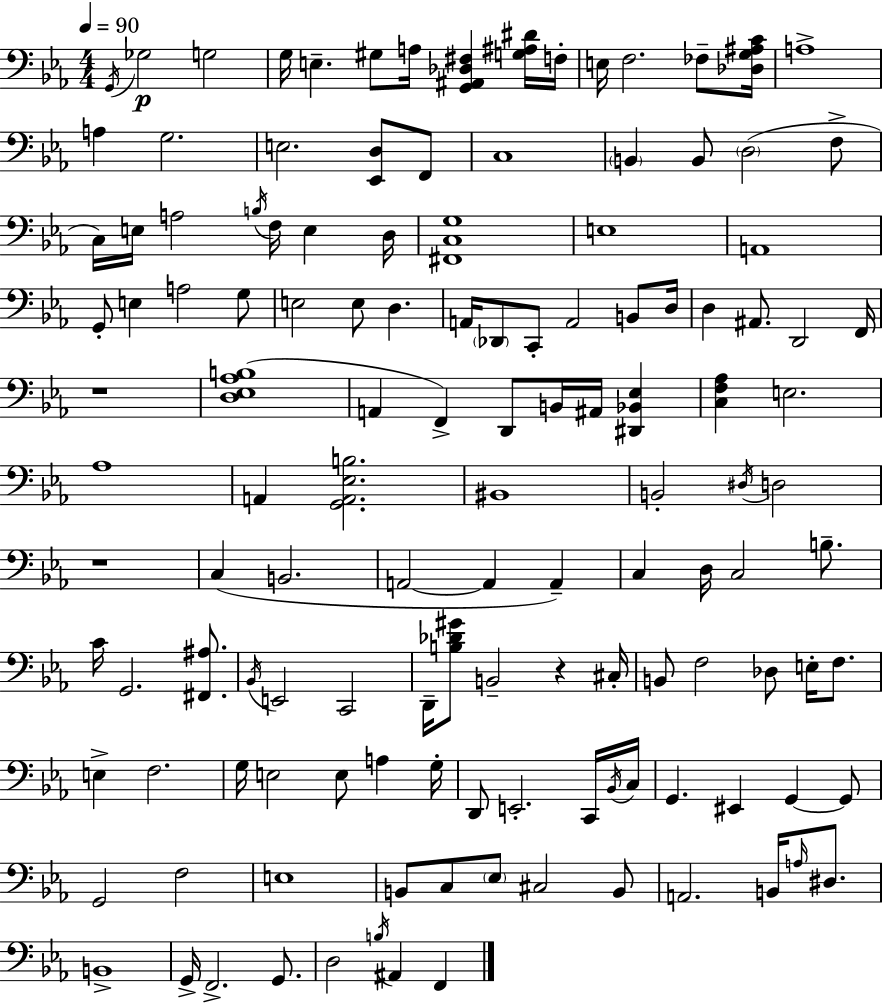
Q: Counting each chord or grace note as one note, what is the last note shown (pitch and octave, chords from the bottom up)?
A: F2